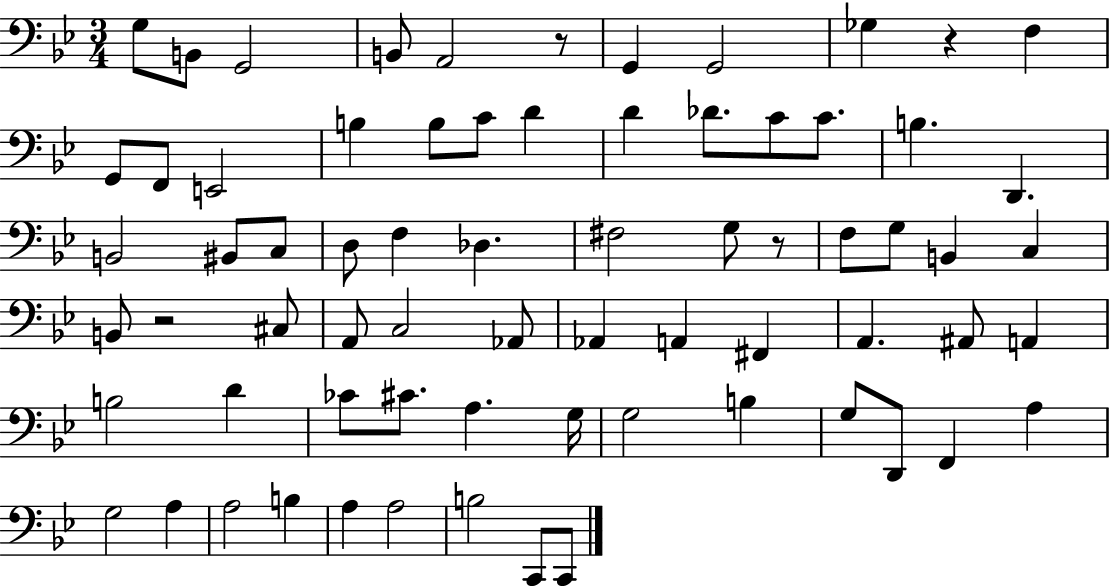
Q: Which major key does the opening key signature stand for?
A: Bb major